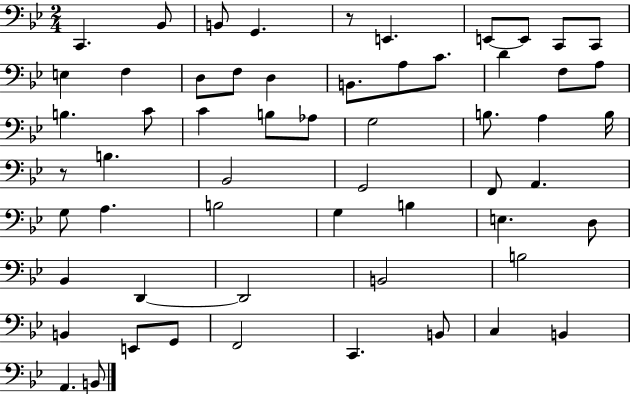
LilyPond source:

{
  \clef bass
  \numericTimeSignature
  \time 2/4
  \key bes \major
  c,4. bes,8 | b,8 g,4. | r8 e,4. | e,8~ e,8 c,8 c,8 | \break e4 f4 | d8 f8 d4 | b,8. a8 c'8. | d'4 f8 a8 | \break b4. c'8 | c'4 b8 aes8 | g2 | b8. a4 b16 | \break r8 b4. | bes,2 | g,2 | f,8 a,4. | \break g8 a4. | b2 | g4 b4 | e4. d8 | \break bes,4 d,4~ | d,2 | b,2 | b2 | \break b,4 e,8 g,8 | f,2 | c,4. b,8 | c4 b,4 | \break a,4. b,8 | \bar "|."
}